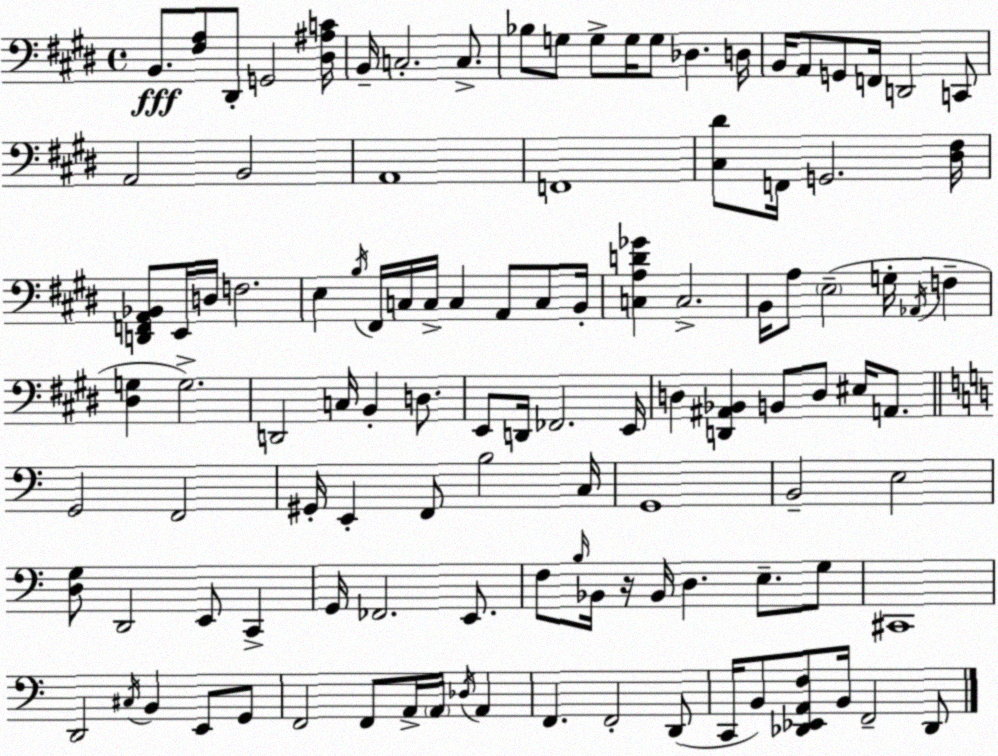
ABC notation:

X:1
T:
M:C
L:1/8
K:E clef=bass
!fff!B,,3/2 [F,A,] .D,, =G,,4 [D,^A,=C]/2 | !tenuto!B,,/2 .=C,6 !accent!=C,3/2 | _B, =G, !accent!=G, =G,/2 =G, _D,3 =D,/2 | B,,/2 A,, =G,, =F,,/2 =D,,4 =C,, |
A,,4 B,,4 | A,,8 | =F,,8 | [C,D] =F,,/2 =G,,6 [D,^F,]/2 |
[=D,,=F,,A,,_B,,] E,,/2 =D,/2 =F,6 | E,2 {/B,/2} F,,/2 =C,/2 !accent!=C,/2 =C,2 A,, =C, .B,,/2 | [=C,A,=D_G]2 !accent!=C,6 | B,,/2 A, (!tenuto!E,4 .=G,/2 {/_A,,/2} !tenuto!=F,2 |
[D,=G,]2 !accent!=G,6) | =D,,4 =C,/2 .B,,2 =D,3/2 | E,, =D,,/2 _F,,6 E,,/2 | =D,2 [=D,,^A,,_B,,]2 =B,, =D, ^E,/2 =A,,3/2 ||
K:C clef=bass
G,,4 F,,4 | .^G,,/2 .E,,2 F,, B,4 C,/2 | G,,8 | !tenuto!B,,4 E,4 |
[D,G,] D,,4 E,, !accent!C,,2 | G,,/2 _F,,6 E,,3/2 | F, {B,/2} _B,,/2 z/2 _B,,/2 D,3 !tenuto!E,3/2 G, | ^C,,8 |
D,,4 {/^C,/2} B,,2 E,, G,, | F,,4 F,, !accent!A,,/2 A,,/2 {/_D,/2} A,,2 | F,,3 .F,,4 (D,, | C,,/2 B,,) [_D,,_E,,A,,F,] B,,/2 !tenuto!F,,4 _D,, |]